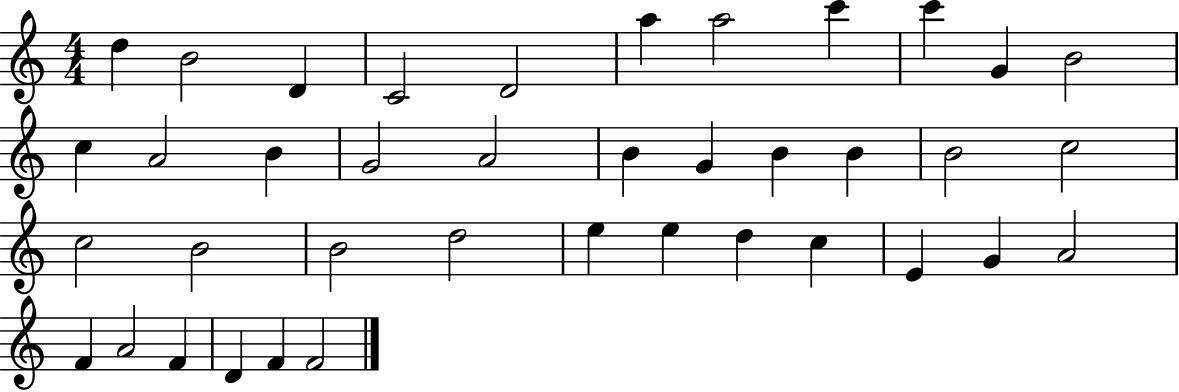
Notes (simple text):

D5/q B4/h D4/q C4/h D4/h A5/q A5/h C6/q C6/q G4/q B4/h C5/q A4/h B4/q G4/h A4/h B4/q G4/q B4/q B4/q B4/h C5/h C5/h B4/h B4/h D5/h E5/q E5/q D5/q C5/q E4/q G4/q A4/h F4/q A4/h F4/q D4/q F4/q F4/h